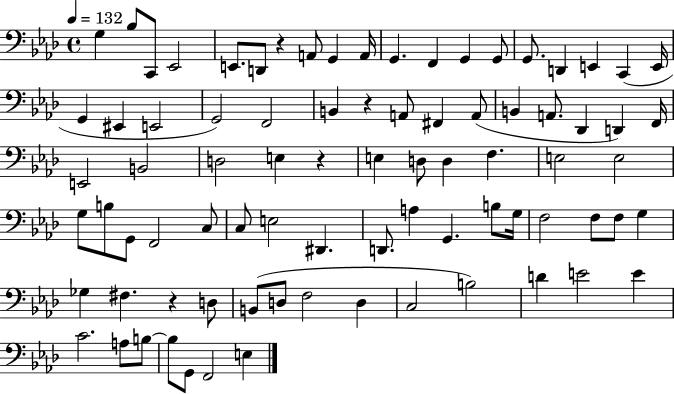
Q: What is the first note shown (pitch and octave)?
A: G3